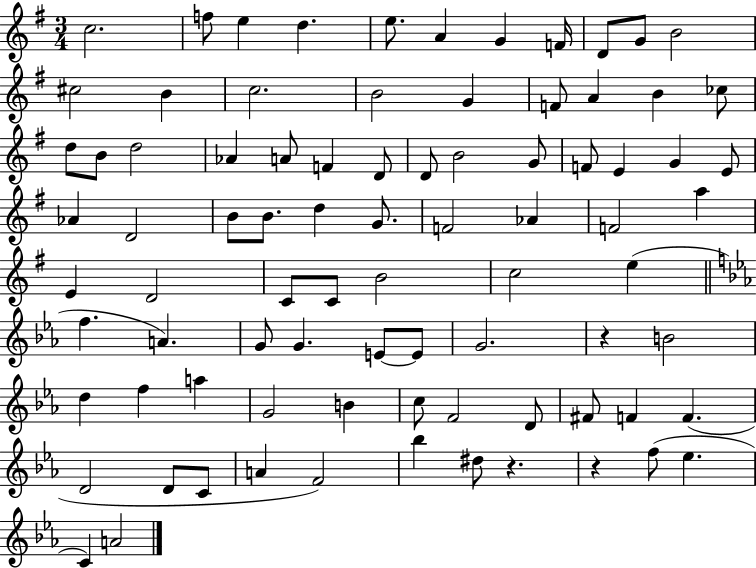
X:1
T:
M:3/4
L:1/8
K:G
c6 | =f e2 d3 | e3/2 A2 G2 =F/2 | D G B4 |
^c4 B2 | c6 | B4 G2 | =F A2 B2 _c |
d B d4 | _A2 =A =F2 D | D B4 G | =F E2 G2 E |
_A2 D4 | B B3/2 d2 G3/2 | =F4 _A2 | =F4 a2 |
E2 D4 | C C B4 | c4 (e2 ||
K:Eb
f3 =A3) | G G3 =E- =E | G6 | z2 =B4 |
d2 f2 =a2 | G4 =B2 | c F4 D | ^F =F2 (=F3 |
D4 D C | =A2 F4) | b2 ^d z3 | z2 (f e3 |
C2) =A4 |]